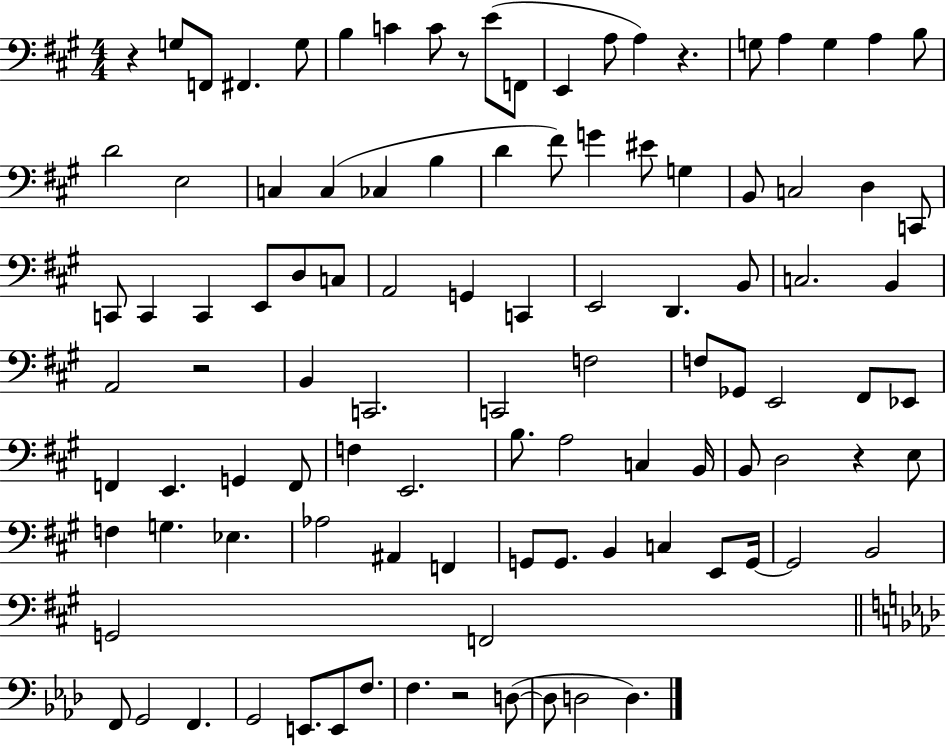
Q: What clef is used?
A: bass